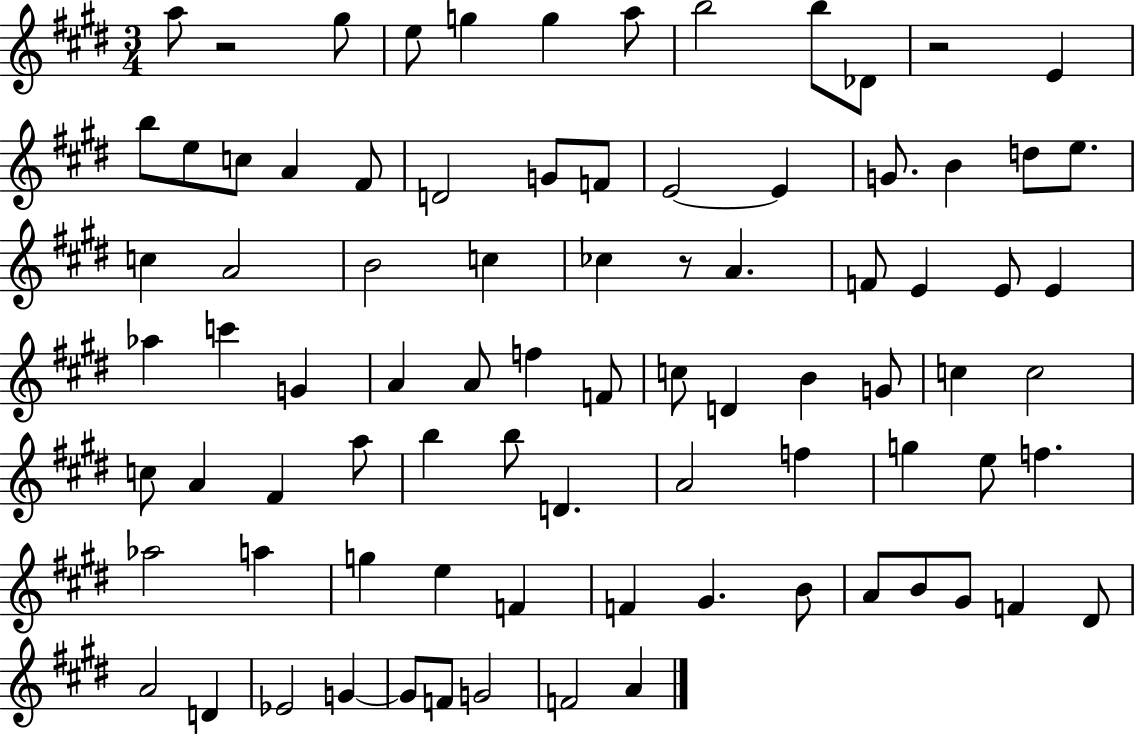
{
  \clef treble
  \numericTimeSignature
  \time 3/4
  \key e \major
  a''8 r2 gis''8 | e''8 g''4 g''4 a''8 | b''2 b''8 des'8 | r2 e'4 | \break b''8 e''8 c''8 a'4 fis'8 | d'2 g'8 f'8 | e'2~ e'4 | g'8. b'4 d''8 e''8. | \break c''4 a'2 | b'2 c''4 | ces''4 r8 a'4. | f'8 e'4 e'8 e'4 | \break aes''4 c'''4 g'4 | a'4 a'8 f''4 f'8 | c''8 d'4 b'4 g'8 | c''4 c''2 | \break c''8 a'4 fis'4 a''8 | b''4 b''8 d'4. | a'2 f''4 | g''4 e''8 f''4. | \break aes''2 a''4 | g''4 e''4 f'4 | f'4 gis'4. b'8 | a'8 b'8 gis'8 f'4 dis'8 | \break a'2 d'4 | ees'2 g'4~ | g'8 f'8 g'2 | f'2 a'4 | \break \bar "|."
}